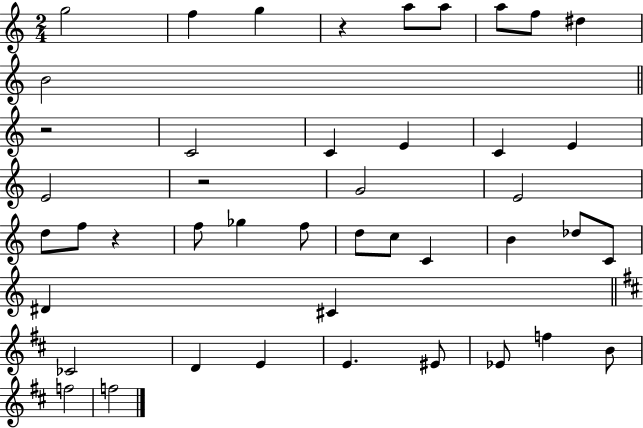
X:1
T:
M:2/4
L:1/8
K:C
g4 | f2 g2 | z2 a a | a f ^d2 |
B4 ||
K:C
z4 | C4 | C2 E2 | C2 E2 |
E4 | z4 | G4 | E4 |
d f z2 | f _g2 f | d c C2 | B2 _d C |
^D2 ^C2 ||
K:D
_C4 | D2 E2 | E3 ^E | _E =f2 B |
=f4 | =f4 |]